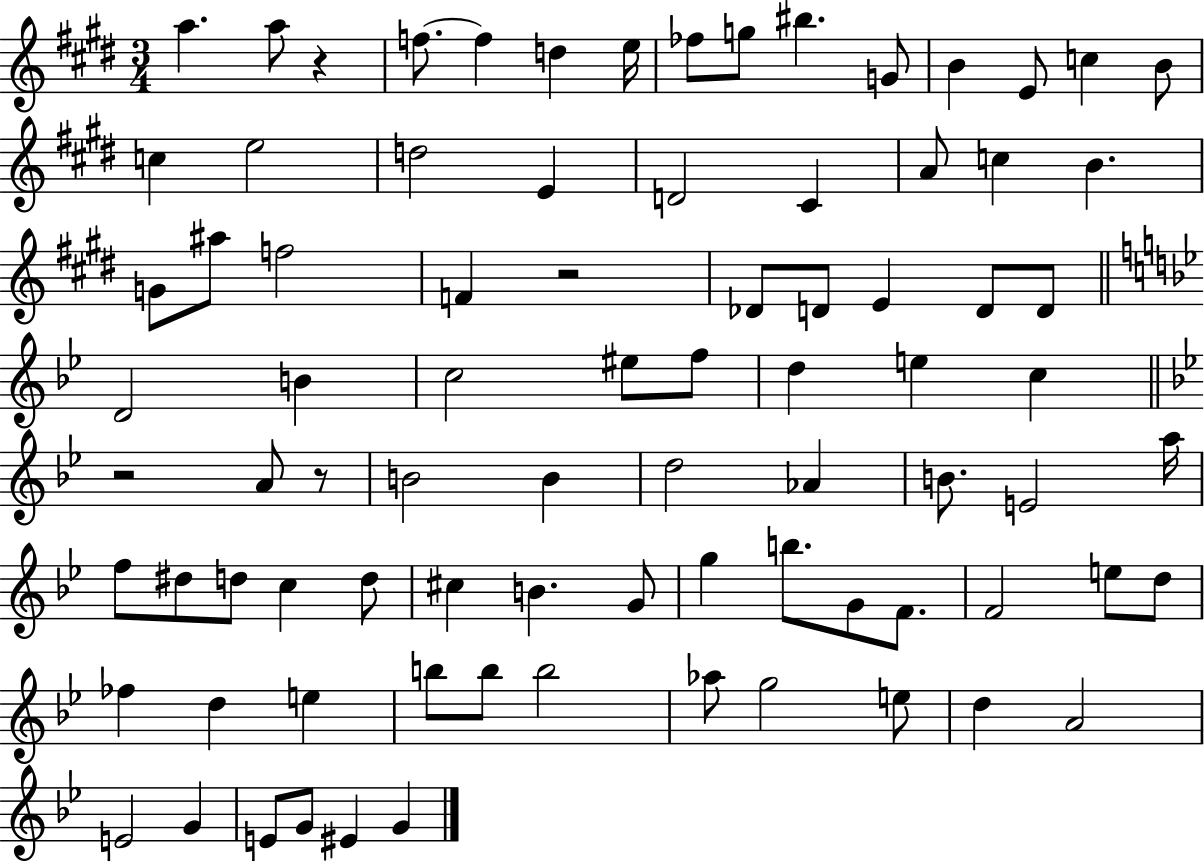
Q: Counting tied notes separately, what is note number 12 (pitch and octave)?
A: E4